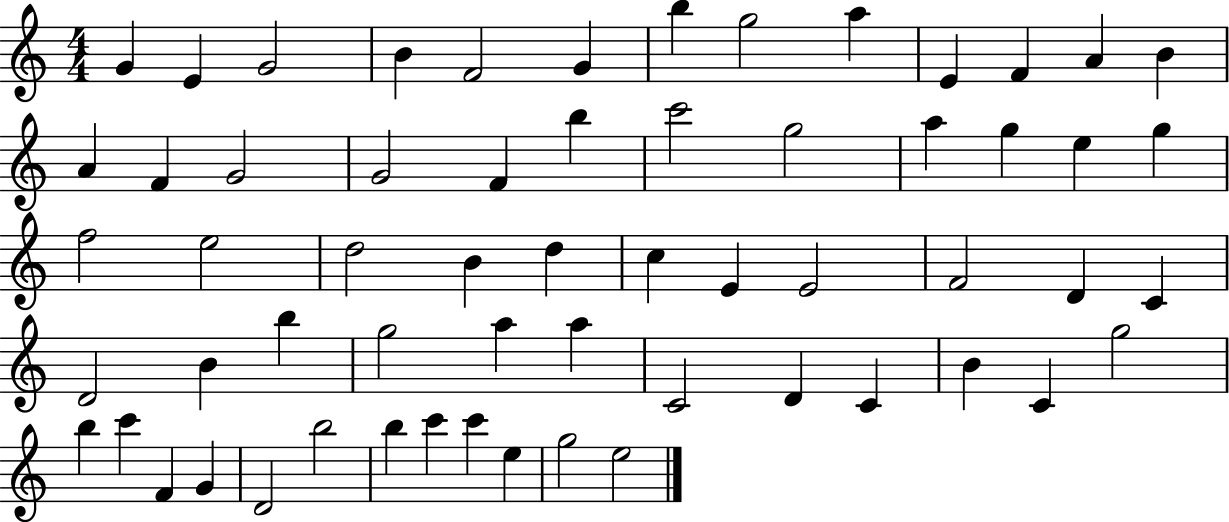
X:1
T:
M:4/4
L:1/8
K:C
G2 E2 G4 | B2 F4 G2 | b2 g4 a2 | E2 F2 A2 B2 |
A2 F2 G4 | G4 F2 b2 | c'4 g4 | a2 g2 e2 g2 |
f4 e4 | d4 B2 d2 | c2 E2 E4 | F4 D2 C2 |
D4 B2 b2 | g4 a2 a2 | C4 D2 C2 | B2 C2 g4 |
b2 c'2 F2 G2 | D4 b4 | b2 c'2 c'2 e2 | g4 e4 |]